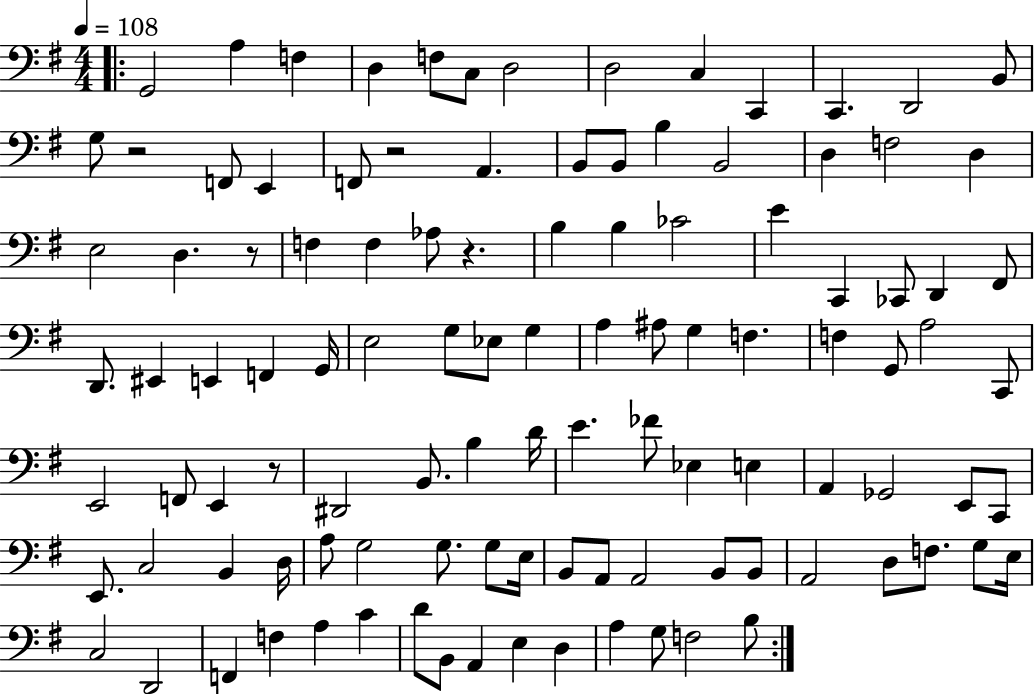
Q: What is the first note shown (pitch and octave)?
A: G2